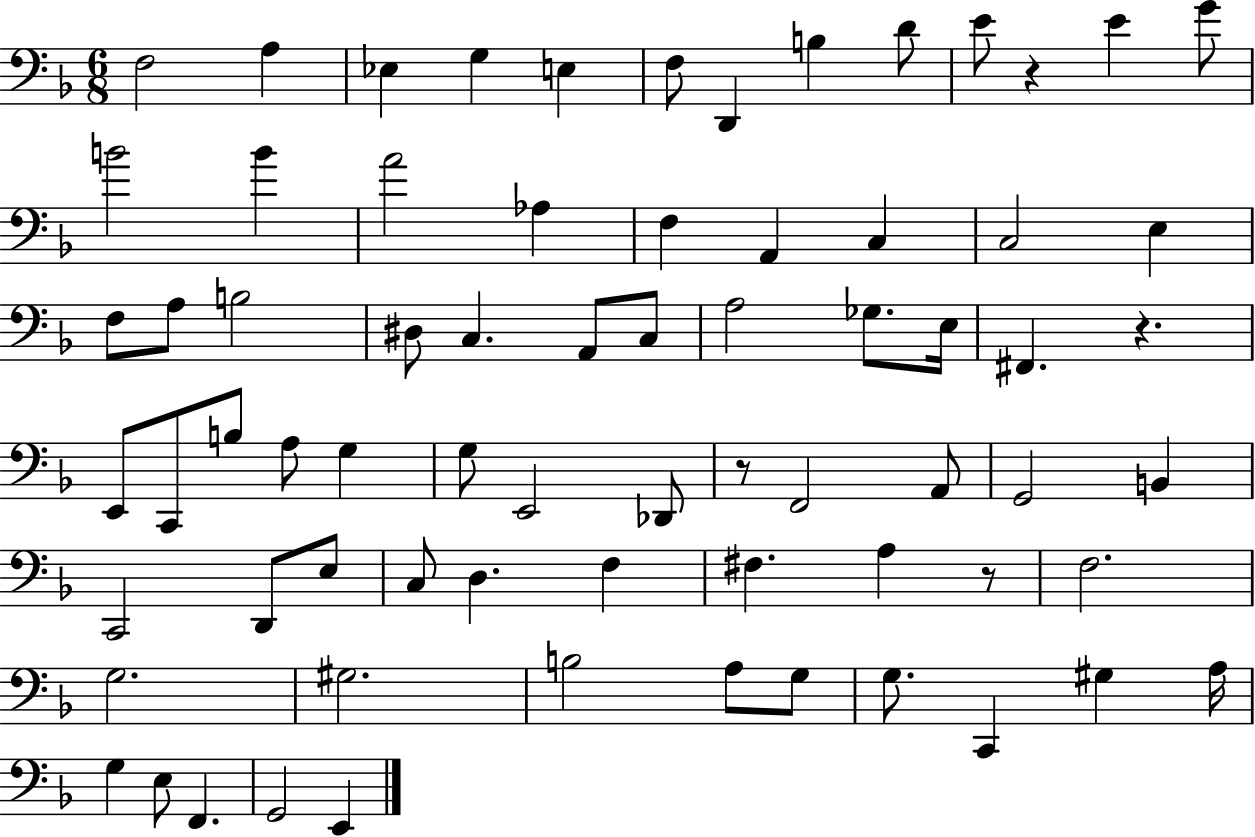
{
  \clef bass
  \numericTimeSignature
  \time 6/8
  \key f \major
  f2 a4 | ees4 g4 e4 | f8 d,4 b4 d'8 | e'8 r4 e'4 g'8 | \break b'2 b'4 | a'2 aes4 | f4 a,4 c4 | c2 e4 | \break f8 a8 b2 | dis8 c4. a,8 c8 | a2 ges8. e16 | fis,4. r4. | \break e,8 c,8 b8 a8 g4 | g8 e,2 des,8 | r8 f,2 a,8 | g,2 b,4 | \break c,2 d,8 e8 | c8 d4. f4 | fis4. a4 r8 | f2. | \break g2. | gis2. | b2 a8 g8 | g8. c,4 gis4 a16 | \break g4 e8 f,4. | g,2 e,4 | \bar "|."
}